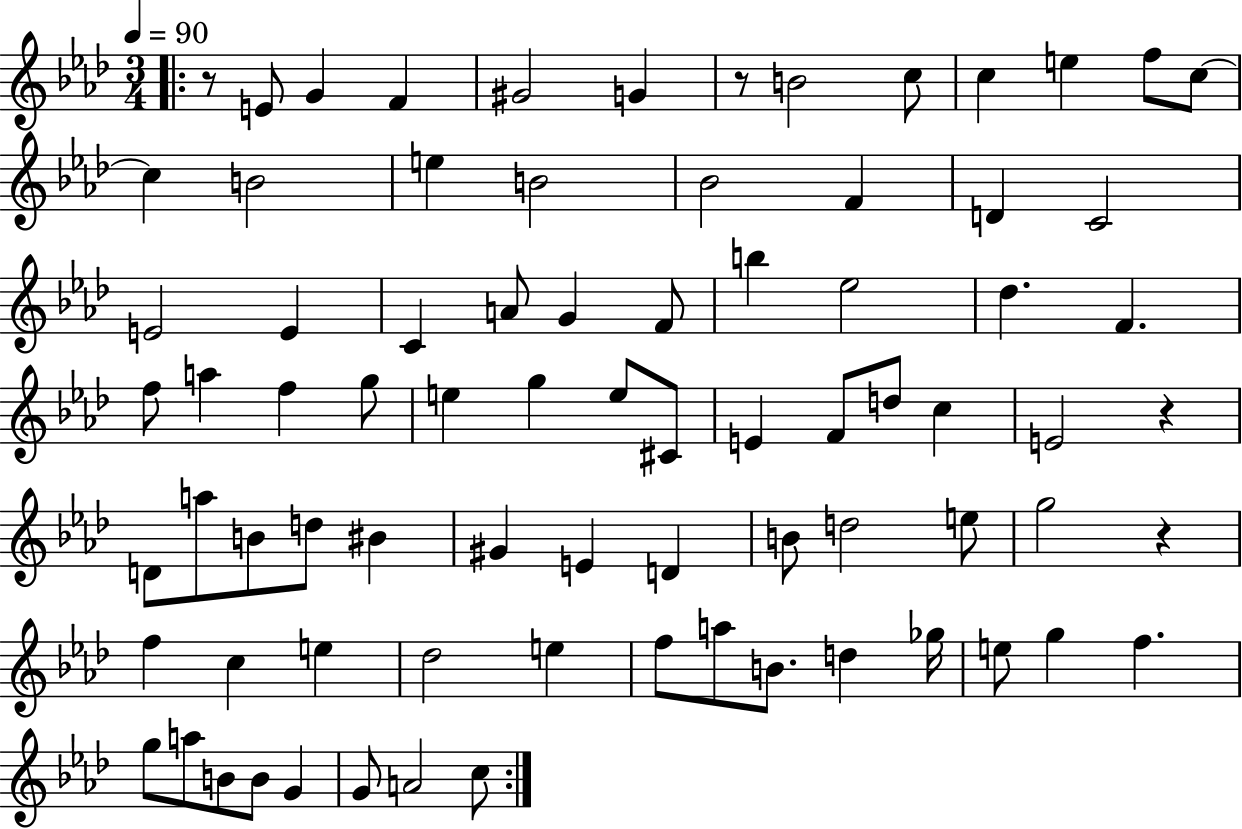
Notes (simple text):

R/e E4/e G4/q F4/q G#4/h G4/q R/e B4/h C5/e C5/q E5/q F5/e C5/e C5/q B4/h E5/q B4/h Bb4/h F4/q D4/q C4/h E4/h E4/q C4/q A4/e G4/q F4/e B5/q Eb5/h Db5/q. F4/q. F5/e A5/q F5/q G5/e E5/q G5/q E5/e C#4/e E4/q F4/e D5/e C5/q E4/h R/q D4/e A5/e B4/e D5/e B#4/q G#4/q E4/q D4/q B4/e D5/h E5/e G5/h R/q F5/q C5/q E5/q Db5/h E5/q F5/e A5/e B4/e. D5/q Gb5/s E5/e G5/q F5/q. G5/e A5/e B4/e B4/e G4/q G4/e A4/h C5/e